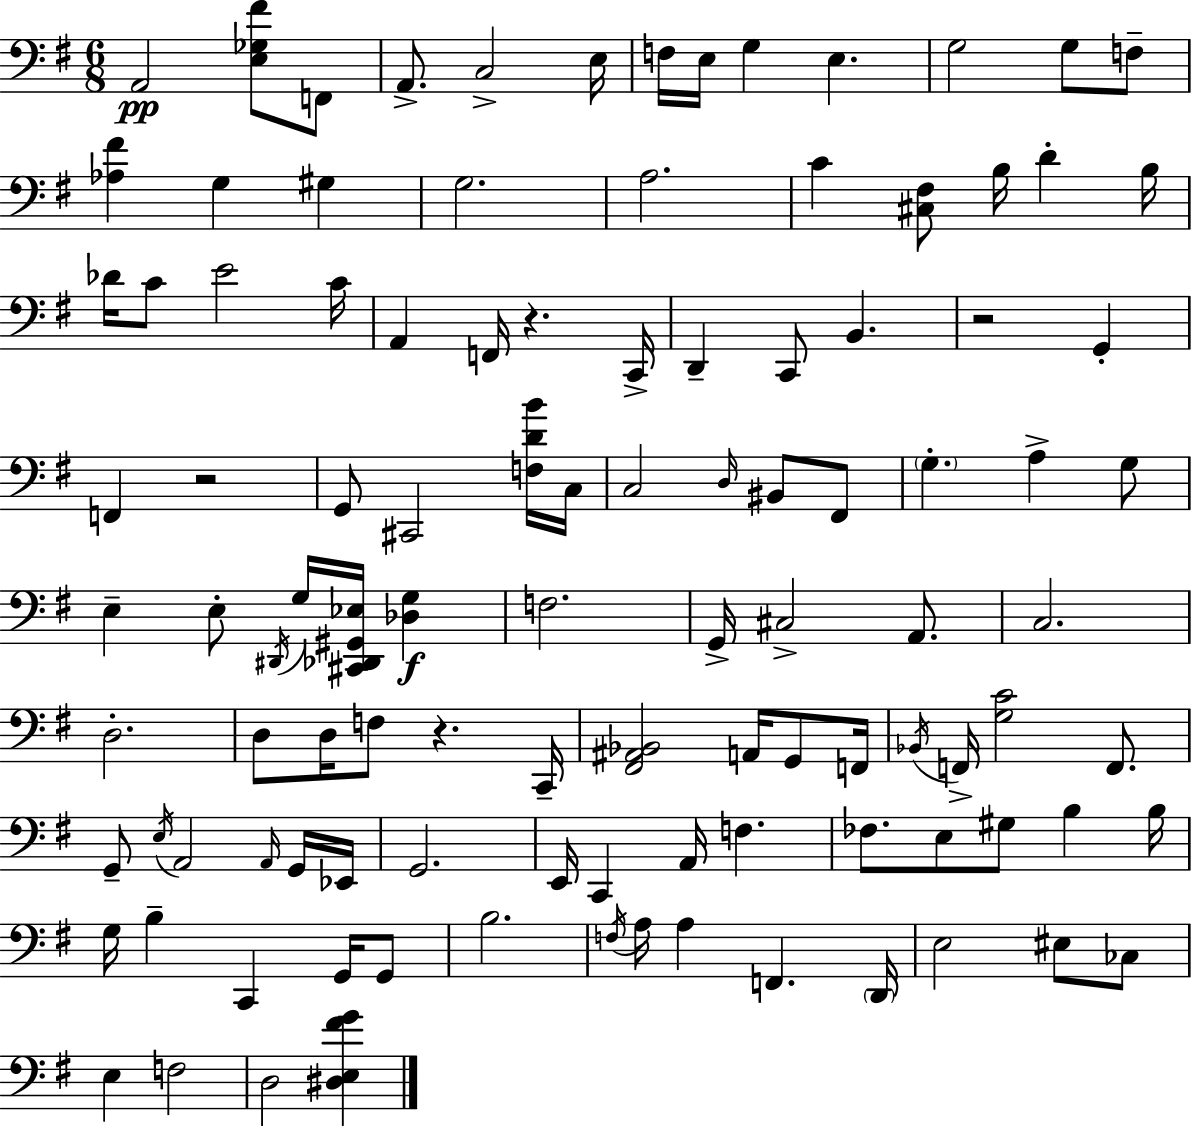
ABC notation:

X:1
T:
M:6/8
L:1/8
K:G clef=bass
!pp!A,,4 [E,_G,F] =F,, | !accent!A,,3/2 !accent!C,4 E,/2 | =F,/2 E,/2 G,2 E,3 | G,4 G, !tenuto!=F, |
[_A,F]2 G,2 ^G,2 | G,6 | A,6 | C2 [^C,F,] B,/2 .D2 B,/2 |
_D/2 C E4 C/2 | A,,2 =F,,/2 z3 !accent!C,,/2 | !tenuto!D,,2 C,, B,,3 | z4 .G,,2 |
=F,,2 z4 | G,, ^C,,4 [=F,DB]/2 =C,/2 | C,4 {D,/2} ^B,, F,, | .G,3 !accent!A,2 G, |
!tenuto!E,2 .E, {/^D,,/2} G,/2 [^C,,_D,,^G,,_E,]/2 !f![_D,=G,]2 | =F,6 | !accent!G,,/2 !accent!^C,4 A,,3/2 | C,6 |
.D,6 | D, D,/2 =F, z3 !tenuto!C,,/2 | [F,,^A,,_B,,]4 =A,,/2 G,, =F,,/2 | {/_B,,/2} !accent!=F,,/2 [G,C]4 =F,,3/2 |
!tenuto!G,, {/E,/2} A,,4 {A,,/2} G,,/2 _E,,/2 | G,,6 | E,,/2 C,,2 A,,/2 =F,3 | _F,3/2 E, ^G, B,2 B,/2 |
G,/2 !tenuto!B,2 C,,2 G,,/2 G,, | B,6 | {/=F,/2} A,/2 A,2 =F,,3 D,,/2 | E,4 ^E, _C, |
E,2 =F,4 | D,4 [^D,E,FG]2 |]